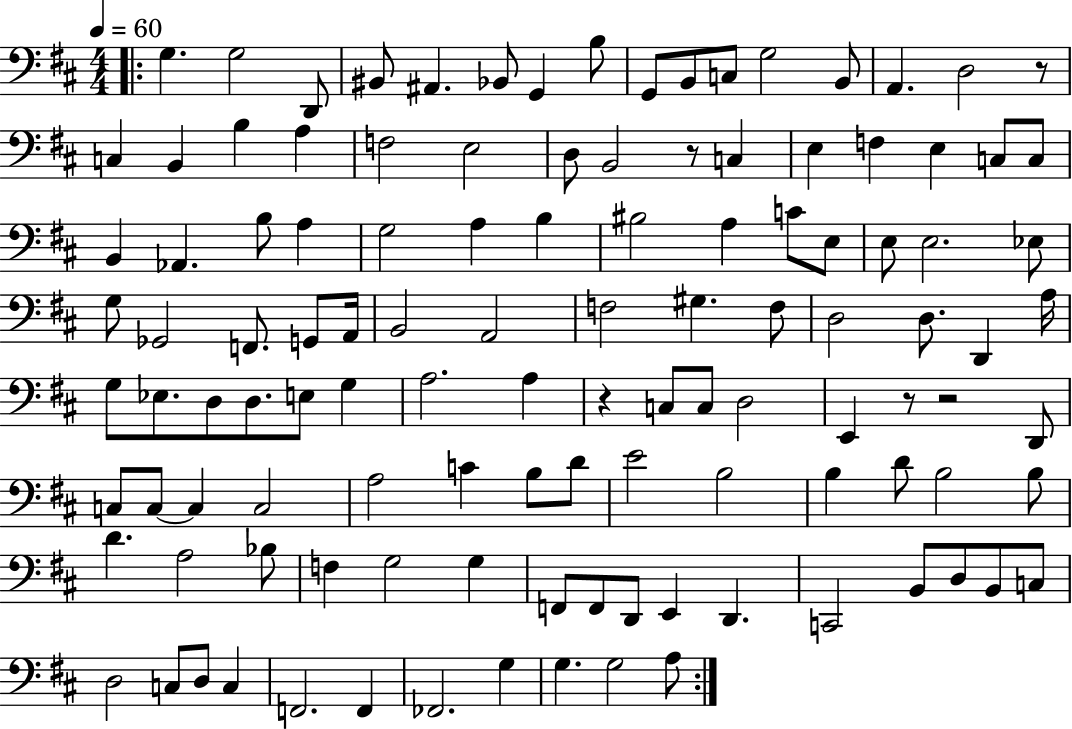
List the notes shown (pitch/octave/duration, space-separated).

G3/q. G3/h D2/e B#2/e A#2/q. Bb2/e G2/q B3/e G2/e B2/e C3/e G3/h B2/e A2/q. D3/h R/e C3/q B2/q B3/q A3/q F3/h E3/h D3/e B2/h R/e C3/q E3/q F3/q E3/q C3/e C3/e B2/q Ab2/q. B3/e A3/q G3/h A3/q B3/q B#3/h A3/q C4/e E3/e E3/e E3/h. Eb3/e G3/e Gb2/h F2/e. G2/e A2/s B2/h A2/h F3/h G#3/q. F3/e D3/h D3/e. D2/q A3/s G3/e Eb3/e. D3/e D3/e. E3/e G3/q A3/h. A3/q R/q C3/e C3/e D3/h E2/q R/e R/h D2/e C3/e C3/e C3/q C3/h A3/h C4/q B3/e D4/e E4/h B3/h B3/q D4/e B3/h B3/e D4/q. A3/h Bb3/e F3/q G3/h G3/q F2/e F2/e D2/e E2/q D2/q. C2/h B2/e D3/e B2/e C3/e D3/h C3/e D3/e C3/q F2/h. F2/q Fb2/h. G3/q G3/q. G3/h A3/e